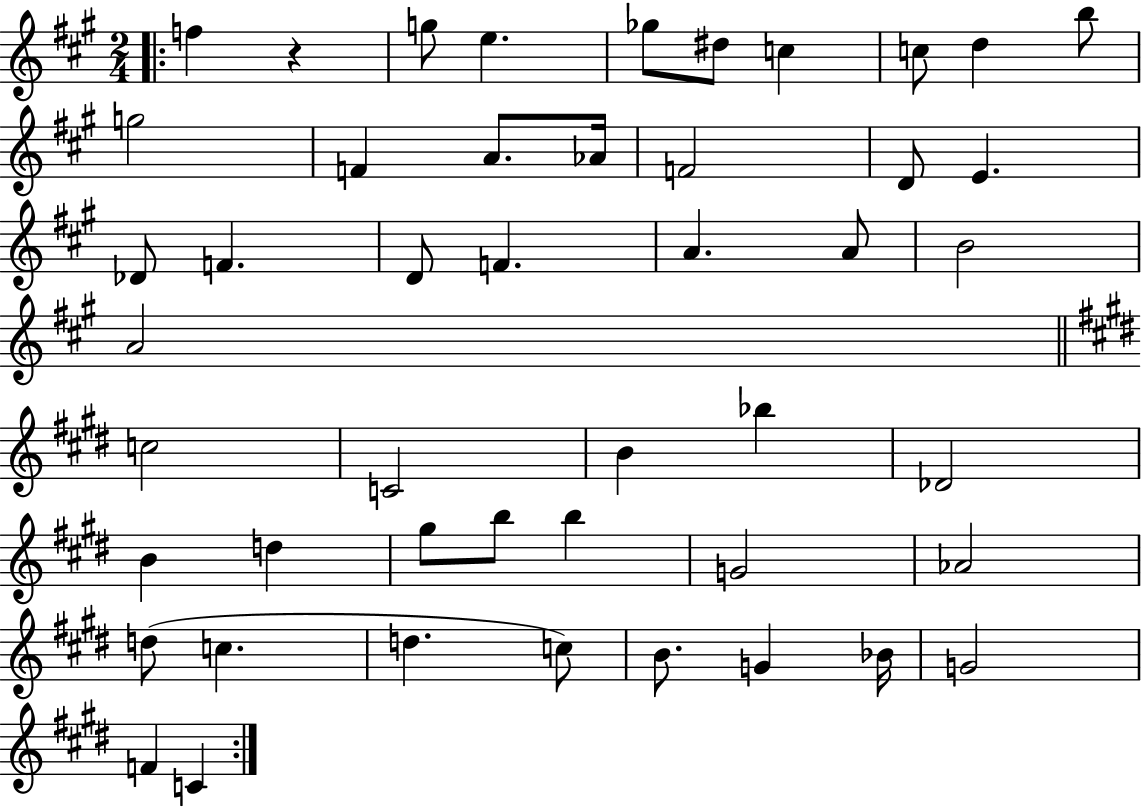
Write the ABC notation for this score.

X:1
T:
M:2/4
L:1/8
K:A
|: =f2 z2 | =g e3 | _g ^d =c2 | =c d2 b |
=g4 | =F2 A3/2 _A/2 | =F4 | D E3 |
_D =F3 | D =F3 | A3 A | B4 |
A4 ||
K:E
=c4 | =C4 | B2 _b2 | _D4 |
B2 =d2 | g b b2 | =G4 | _A4 |
(=d =c3 | =d3 =c) | B3/2 =G2 _B/2 | =G4 |
=F2 =C2 :|